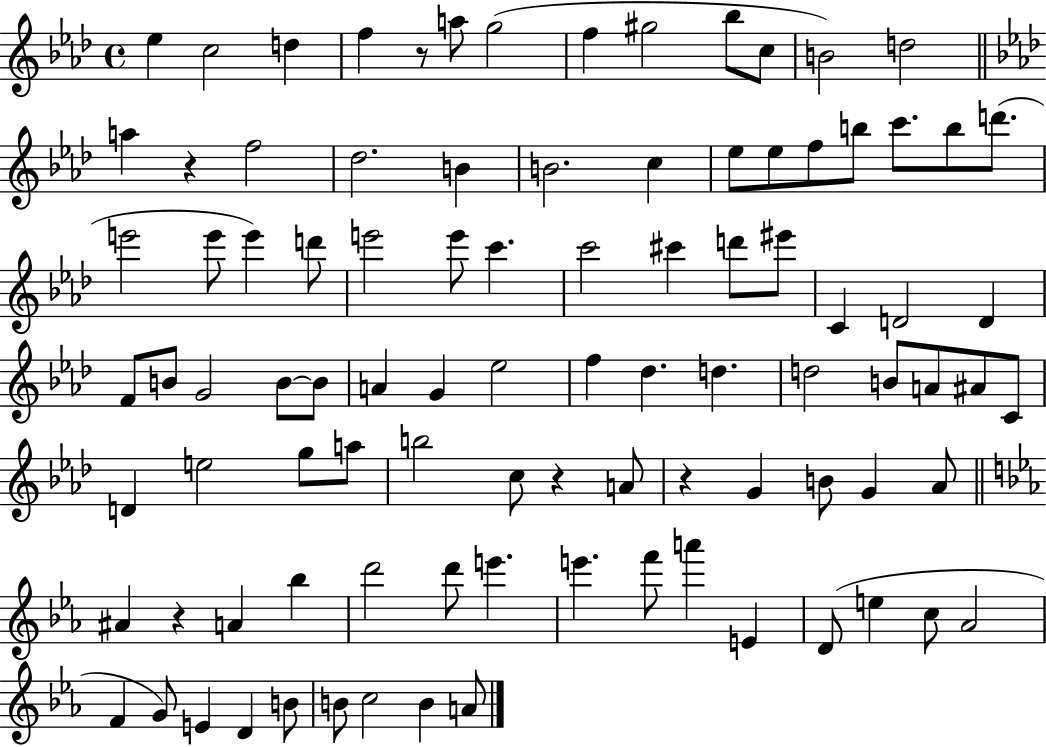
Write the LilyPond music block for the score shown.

{
  \clef treble
  \time 4/4
  \defaultTimeSignature
  \key aes \major
  ees''4 c''2 d''4 | f''4 r8 a''8 g''2( | f''4 gis''2 bes''8 c''8 | b'2) d''2 | \break \bar "||" \break \key aes \major a''4 r4 f''2 | des''2. b'4 | b'2. c''4 | ees''8 ees''8 f''8 b''8 c'''8. b''8 d'''8.( | \break e'''2 e'''8 e'''4) d'''8 | e'''2 e'''8 c'''4. | c'''2 cis'''4 d'''8 eis'''8 | c'4 d'2 d'4 | \break f'8 b'8 g'2 b'8~ b'8 | a'4 g'4 ees''2 | f''4 des''4. d''4. | d''2 b'8 a'8 ais'8 c'8 | \break d'4 e''2 g''8 a''8 | b''2 c''8 r4 a'8 | r4 g'4 b'8 g'4 aes'8 | \bar "||" \break \key ees \major ais'4 r4 a'4 bes''4 | d'''2 d'''8 e'''4. | e'''4. f'''8 a'''4 e'4 | d'8( e''4 c''8 aes'2 | \break f'4 g'8) e'4 d'4 b'8 | b'8 c''2 b'4 a'8 | \bar "|."
}